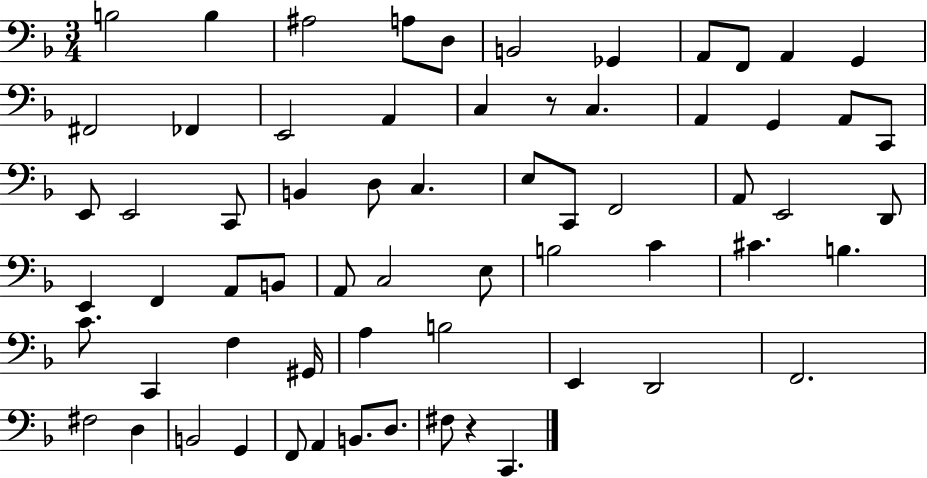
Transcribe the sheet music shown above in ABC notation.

X:1
T:
M:3/4
L:1/8
K:F clef=bass
=B,4 =B,2 | ^A,4 =A, D, | =B,,4 _G,,2 | A,, F,, A,,2 G,,2 |
^F,,4 _F,,2 | E,,4 A,,2 | C,2 z C,3 | A,,2 G,,2 A,, C,, |
E,, E,,4 C,, | =B,,2 D, C,3 | E, C,, F,,4 | A,, E,,4 D,, |
E,,2 F,,2 A,, =B,, | A,, C,4 E, | =B,4 C2 | ^C3 =B,3 |
C3/2 C,,2 F,2 ^G,,/2 | A,2 =B,4 | E,,2 D,,4 | F,,6 |
^F,4 D,2 | =B,,4 G,,2 | F,, A,,2 =B,,3/2 D,3/2 | ^F, z2 C,,3 |]